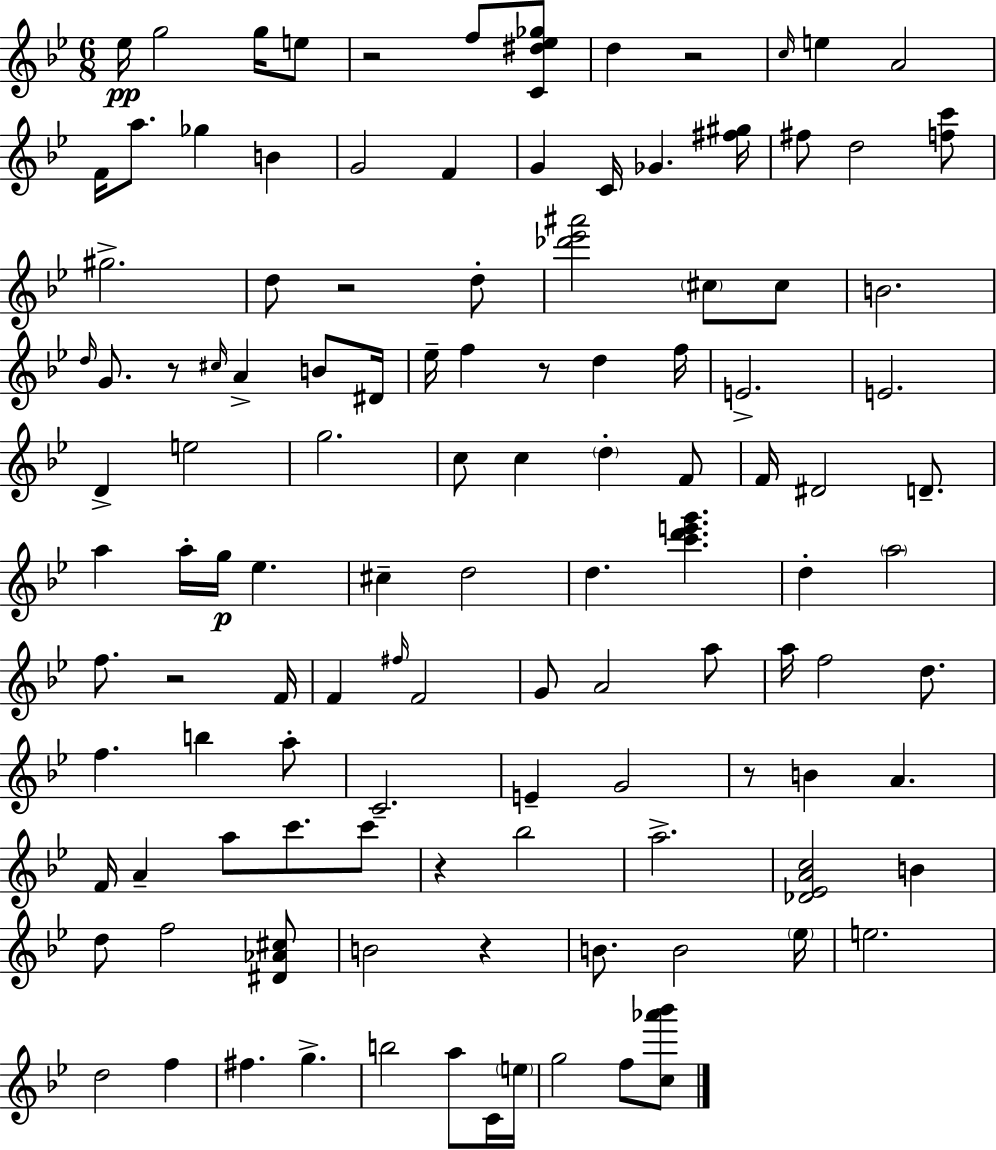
Eb5/s G5/h G5/s E5/e R/h F5/e [C4,D#5,Eb5,Gb5]/e D5/q R/h {C5/s} E5/q A4/h F4/s A5/e. Gb5/q B4/q G4/h F4/q G4/q C4/s Gb4/q. [F#5,G#5]/s F#5/e D5/h [F5,C6]/e G#5/h. D5/e R/h D5/e [Db6,Eb6,A#6]/h C#5/e C#5/e B4/h. {D5/s} G4/e. R/e {C#5/s} A4/q B4/e D#4/s Eb5/s F5/q R/e D5/q F5/s E4/h. E4/h. D4/q E5/h G5/h. C5/e C5/q D5/q F4/e F4/s D#4/h D4/e. A5/q A5/s G5/s Eb5/q. C#5/q D5/h D5/q. [C6,D6,E6,G6]/q. D5/q A5/h F5/e. R/h F4/s F4/q {F#5/s} F4/h G4/e A4/h A5/e A5/s F5/h D5/e. F5/q. B5/q A5/e C4/h. E4/q G4/h R/e B4/q A4/q. F4/s A4/q A5/e C6/e. C6/e R/q Bb5/h A5/h. [Db4,Eb4,A4,C5]/h B4/q D5/e F5/h [D#4,Ab4,C#5]/e B4/h R/q B4/e. B4/h Eb5/s E5/h. D5/h F5/q F#5/q. G5/q. B5/h A5/e C4/s E5/s G5/h F5/e [C5,Ab6,Bb6]/e